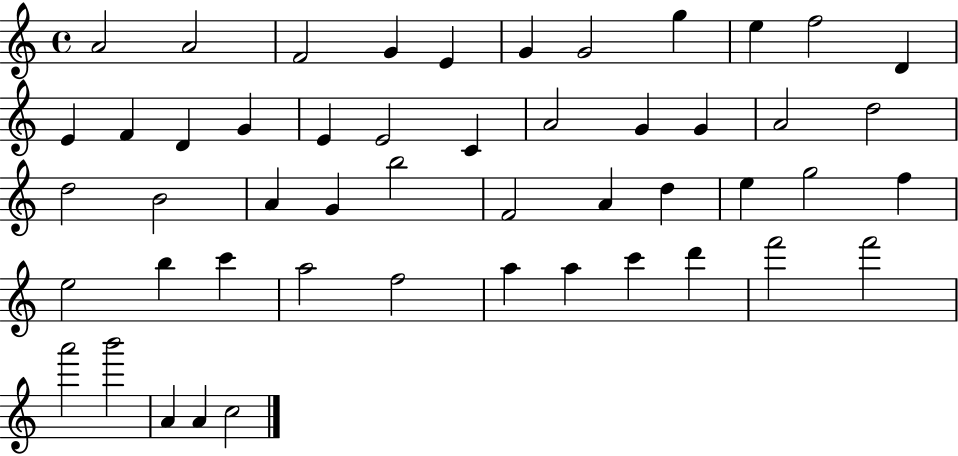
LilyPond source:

{
  \clef treble
  \time 4/4
  \defaultTimeSignature
  \key c \major
  a'2 a'2 | f'2 g'4 e'4 | g'4 g'2 g''4 | e''4 f''2 d'4 | \break e'4 f'4 d'4 g'4 | e'4 e'2 c'4 | a'2 g'4 g'4 | a'2 d''2 | \break d''2 b'2 | a'4 g'4 b''2 | f'2 a'4 d''4 | e''4 g''2 f''4 | \break e''2 b''4 c'''4 | a''2 f''2 | a''4 a''4 c'''4 d'''4 | f'''2 f'''2 | \break a'''2 b'''2 | a'4 a'4 c''2 | \bar "|."
}